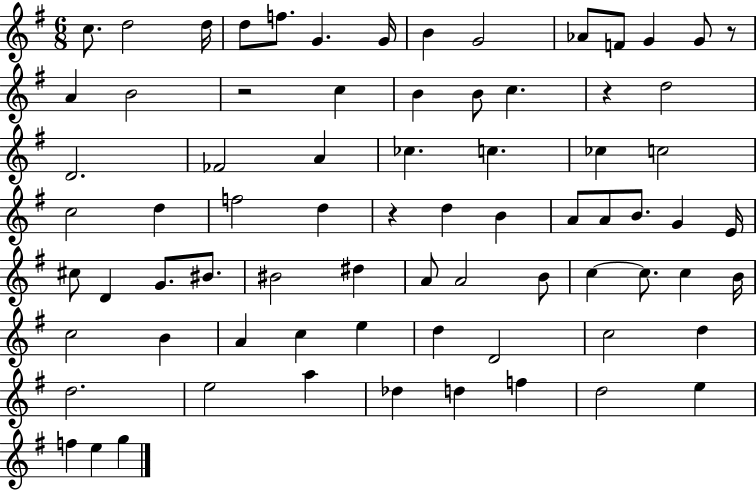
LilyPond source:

{
  \clef treble
  \numericTimeSignature
  \time 6/8
  \key g \major
  c''8. d''2 d''16 | d''8 f''8. g'4. g'16 | b'4 g'2 | aes'8 f'8 g'4 g'8 r8 | \break a'4 b'2 | r2 c''4 | b'4 b'8 c''4. | r4 d''2 | \break d'2. | fes'2 a'4 | ces''4. c''4. | ces''4 c''2 | \break c''2 d''4 | f''2 d''4 | r4 d''4 b'4 | a'8 a'8 b'8. g'4 e'16 | \break cis''8 d'4 g'8. bis'8. | bis'2 dis''4 | a'8 a'2 b'8 | c''4~ c''8. c''4 b'16 | \break c''2 b'4 | a'4 c''4 e''4 | d''4 d'2 | c''2 d''4 | \break d''2. | e''2 a''4 | des''4 d''4 f''4 | d''2 e''4 | \break f''4 e''4 g''4 | \bar "|."
}